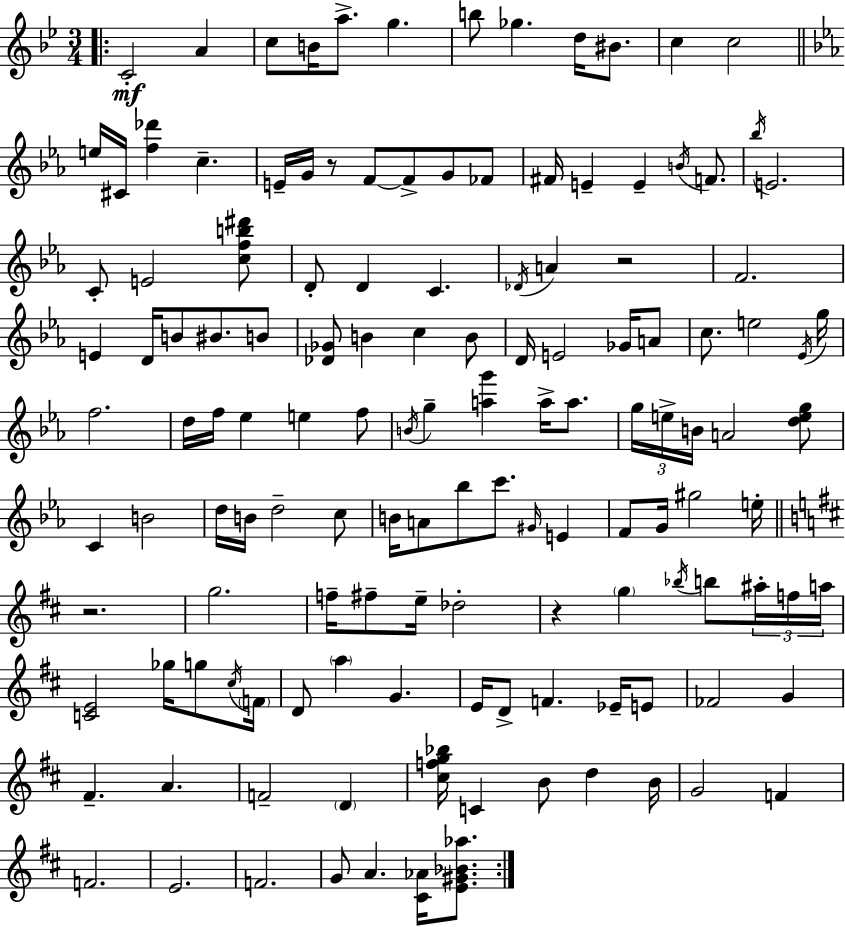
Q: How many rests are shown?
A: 4